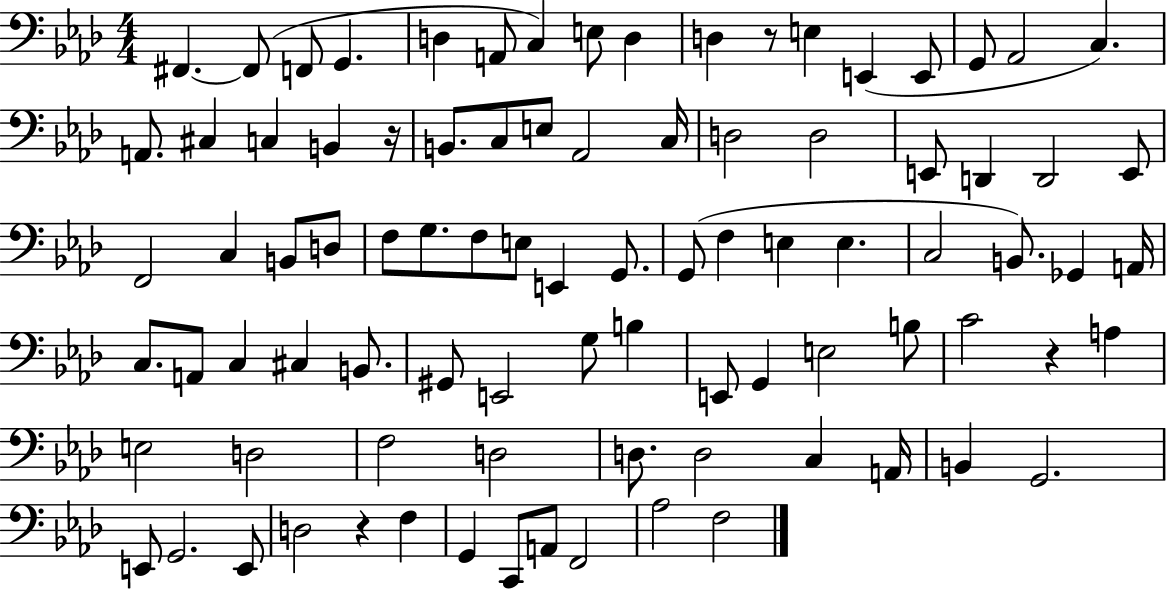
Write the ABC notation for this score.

X:1
T:
M:4/4
L:1/8
K:Ab clef=bass
^F,,3- (^F,, =F,, G,,3 | =D,2 =A,, C,2) =E, =D,2 | =D,2 z =E,2 (=E,,2 =E,, | G,, A,,4 C,3) |
=A,,3/2 ^C,2 =C,2 =B,,2 z/2 | =B,,3/2 C, =E, A,,4 C,/2 | =D,4 =D,4 | =E,, =D,,2 =D,,4 =E,, |
F,,4 C,2 =B,, =D, | F, G,3/2 F, =E, =E,,2 G,,3/2 | (G,, F,2 =E,2 =E,3 | C,4 =B,,3/2) _G,,2 =A,,/2 |
C,3/2 =A,, C,2 ^C,2 =B,,3/2 | ^G,, =E,,4 =G, =B,2 | =E,, G,,2 =E,4 =B, | C4 z2 =A,2 |
=E,4 =D,4 | F,4 =D,4 | =D,3/2 =D,4 C,2 =A,,/2 | =B,,2 G,,6 |
=E,, G,,6 =E,, | =D,4 z2 F,2 | G,,2 C,, =A,, F,,4 | A,4 F,4 |]